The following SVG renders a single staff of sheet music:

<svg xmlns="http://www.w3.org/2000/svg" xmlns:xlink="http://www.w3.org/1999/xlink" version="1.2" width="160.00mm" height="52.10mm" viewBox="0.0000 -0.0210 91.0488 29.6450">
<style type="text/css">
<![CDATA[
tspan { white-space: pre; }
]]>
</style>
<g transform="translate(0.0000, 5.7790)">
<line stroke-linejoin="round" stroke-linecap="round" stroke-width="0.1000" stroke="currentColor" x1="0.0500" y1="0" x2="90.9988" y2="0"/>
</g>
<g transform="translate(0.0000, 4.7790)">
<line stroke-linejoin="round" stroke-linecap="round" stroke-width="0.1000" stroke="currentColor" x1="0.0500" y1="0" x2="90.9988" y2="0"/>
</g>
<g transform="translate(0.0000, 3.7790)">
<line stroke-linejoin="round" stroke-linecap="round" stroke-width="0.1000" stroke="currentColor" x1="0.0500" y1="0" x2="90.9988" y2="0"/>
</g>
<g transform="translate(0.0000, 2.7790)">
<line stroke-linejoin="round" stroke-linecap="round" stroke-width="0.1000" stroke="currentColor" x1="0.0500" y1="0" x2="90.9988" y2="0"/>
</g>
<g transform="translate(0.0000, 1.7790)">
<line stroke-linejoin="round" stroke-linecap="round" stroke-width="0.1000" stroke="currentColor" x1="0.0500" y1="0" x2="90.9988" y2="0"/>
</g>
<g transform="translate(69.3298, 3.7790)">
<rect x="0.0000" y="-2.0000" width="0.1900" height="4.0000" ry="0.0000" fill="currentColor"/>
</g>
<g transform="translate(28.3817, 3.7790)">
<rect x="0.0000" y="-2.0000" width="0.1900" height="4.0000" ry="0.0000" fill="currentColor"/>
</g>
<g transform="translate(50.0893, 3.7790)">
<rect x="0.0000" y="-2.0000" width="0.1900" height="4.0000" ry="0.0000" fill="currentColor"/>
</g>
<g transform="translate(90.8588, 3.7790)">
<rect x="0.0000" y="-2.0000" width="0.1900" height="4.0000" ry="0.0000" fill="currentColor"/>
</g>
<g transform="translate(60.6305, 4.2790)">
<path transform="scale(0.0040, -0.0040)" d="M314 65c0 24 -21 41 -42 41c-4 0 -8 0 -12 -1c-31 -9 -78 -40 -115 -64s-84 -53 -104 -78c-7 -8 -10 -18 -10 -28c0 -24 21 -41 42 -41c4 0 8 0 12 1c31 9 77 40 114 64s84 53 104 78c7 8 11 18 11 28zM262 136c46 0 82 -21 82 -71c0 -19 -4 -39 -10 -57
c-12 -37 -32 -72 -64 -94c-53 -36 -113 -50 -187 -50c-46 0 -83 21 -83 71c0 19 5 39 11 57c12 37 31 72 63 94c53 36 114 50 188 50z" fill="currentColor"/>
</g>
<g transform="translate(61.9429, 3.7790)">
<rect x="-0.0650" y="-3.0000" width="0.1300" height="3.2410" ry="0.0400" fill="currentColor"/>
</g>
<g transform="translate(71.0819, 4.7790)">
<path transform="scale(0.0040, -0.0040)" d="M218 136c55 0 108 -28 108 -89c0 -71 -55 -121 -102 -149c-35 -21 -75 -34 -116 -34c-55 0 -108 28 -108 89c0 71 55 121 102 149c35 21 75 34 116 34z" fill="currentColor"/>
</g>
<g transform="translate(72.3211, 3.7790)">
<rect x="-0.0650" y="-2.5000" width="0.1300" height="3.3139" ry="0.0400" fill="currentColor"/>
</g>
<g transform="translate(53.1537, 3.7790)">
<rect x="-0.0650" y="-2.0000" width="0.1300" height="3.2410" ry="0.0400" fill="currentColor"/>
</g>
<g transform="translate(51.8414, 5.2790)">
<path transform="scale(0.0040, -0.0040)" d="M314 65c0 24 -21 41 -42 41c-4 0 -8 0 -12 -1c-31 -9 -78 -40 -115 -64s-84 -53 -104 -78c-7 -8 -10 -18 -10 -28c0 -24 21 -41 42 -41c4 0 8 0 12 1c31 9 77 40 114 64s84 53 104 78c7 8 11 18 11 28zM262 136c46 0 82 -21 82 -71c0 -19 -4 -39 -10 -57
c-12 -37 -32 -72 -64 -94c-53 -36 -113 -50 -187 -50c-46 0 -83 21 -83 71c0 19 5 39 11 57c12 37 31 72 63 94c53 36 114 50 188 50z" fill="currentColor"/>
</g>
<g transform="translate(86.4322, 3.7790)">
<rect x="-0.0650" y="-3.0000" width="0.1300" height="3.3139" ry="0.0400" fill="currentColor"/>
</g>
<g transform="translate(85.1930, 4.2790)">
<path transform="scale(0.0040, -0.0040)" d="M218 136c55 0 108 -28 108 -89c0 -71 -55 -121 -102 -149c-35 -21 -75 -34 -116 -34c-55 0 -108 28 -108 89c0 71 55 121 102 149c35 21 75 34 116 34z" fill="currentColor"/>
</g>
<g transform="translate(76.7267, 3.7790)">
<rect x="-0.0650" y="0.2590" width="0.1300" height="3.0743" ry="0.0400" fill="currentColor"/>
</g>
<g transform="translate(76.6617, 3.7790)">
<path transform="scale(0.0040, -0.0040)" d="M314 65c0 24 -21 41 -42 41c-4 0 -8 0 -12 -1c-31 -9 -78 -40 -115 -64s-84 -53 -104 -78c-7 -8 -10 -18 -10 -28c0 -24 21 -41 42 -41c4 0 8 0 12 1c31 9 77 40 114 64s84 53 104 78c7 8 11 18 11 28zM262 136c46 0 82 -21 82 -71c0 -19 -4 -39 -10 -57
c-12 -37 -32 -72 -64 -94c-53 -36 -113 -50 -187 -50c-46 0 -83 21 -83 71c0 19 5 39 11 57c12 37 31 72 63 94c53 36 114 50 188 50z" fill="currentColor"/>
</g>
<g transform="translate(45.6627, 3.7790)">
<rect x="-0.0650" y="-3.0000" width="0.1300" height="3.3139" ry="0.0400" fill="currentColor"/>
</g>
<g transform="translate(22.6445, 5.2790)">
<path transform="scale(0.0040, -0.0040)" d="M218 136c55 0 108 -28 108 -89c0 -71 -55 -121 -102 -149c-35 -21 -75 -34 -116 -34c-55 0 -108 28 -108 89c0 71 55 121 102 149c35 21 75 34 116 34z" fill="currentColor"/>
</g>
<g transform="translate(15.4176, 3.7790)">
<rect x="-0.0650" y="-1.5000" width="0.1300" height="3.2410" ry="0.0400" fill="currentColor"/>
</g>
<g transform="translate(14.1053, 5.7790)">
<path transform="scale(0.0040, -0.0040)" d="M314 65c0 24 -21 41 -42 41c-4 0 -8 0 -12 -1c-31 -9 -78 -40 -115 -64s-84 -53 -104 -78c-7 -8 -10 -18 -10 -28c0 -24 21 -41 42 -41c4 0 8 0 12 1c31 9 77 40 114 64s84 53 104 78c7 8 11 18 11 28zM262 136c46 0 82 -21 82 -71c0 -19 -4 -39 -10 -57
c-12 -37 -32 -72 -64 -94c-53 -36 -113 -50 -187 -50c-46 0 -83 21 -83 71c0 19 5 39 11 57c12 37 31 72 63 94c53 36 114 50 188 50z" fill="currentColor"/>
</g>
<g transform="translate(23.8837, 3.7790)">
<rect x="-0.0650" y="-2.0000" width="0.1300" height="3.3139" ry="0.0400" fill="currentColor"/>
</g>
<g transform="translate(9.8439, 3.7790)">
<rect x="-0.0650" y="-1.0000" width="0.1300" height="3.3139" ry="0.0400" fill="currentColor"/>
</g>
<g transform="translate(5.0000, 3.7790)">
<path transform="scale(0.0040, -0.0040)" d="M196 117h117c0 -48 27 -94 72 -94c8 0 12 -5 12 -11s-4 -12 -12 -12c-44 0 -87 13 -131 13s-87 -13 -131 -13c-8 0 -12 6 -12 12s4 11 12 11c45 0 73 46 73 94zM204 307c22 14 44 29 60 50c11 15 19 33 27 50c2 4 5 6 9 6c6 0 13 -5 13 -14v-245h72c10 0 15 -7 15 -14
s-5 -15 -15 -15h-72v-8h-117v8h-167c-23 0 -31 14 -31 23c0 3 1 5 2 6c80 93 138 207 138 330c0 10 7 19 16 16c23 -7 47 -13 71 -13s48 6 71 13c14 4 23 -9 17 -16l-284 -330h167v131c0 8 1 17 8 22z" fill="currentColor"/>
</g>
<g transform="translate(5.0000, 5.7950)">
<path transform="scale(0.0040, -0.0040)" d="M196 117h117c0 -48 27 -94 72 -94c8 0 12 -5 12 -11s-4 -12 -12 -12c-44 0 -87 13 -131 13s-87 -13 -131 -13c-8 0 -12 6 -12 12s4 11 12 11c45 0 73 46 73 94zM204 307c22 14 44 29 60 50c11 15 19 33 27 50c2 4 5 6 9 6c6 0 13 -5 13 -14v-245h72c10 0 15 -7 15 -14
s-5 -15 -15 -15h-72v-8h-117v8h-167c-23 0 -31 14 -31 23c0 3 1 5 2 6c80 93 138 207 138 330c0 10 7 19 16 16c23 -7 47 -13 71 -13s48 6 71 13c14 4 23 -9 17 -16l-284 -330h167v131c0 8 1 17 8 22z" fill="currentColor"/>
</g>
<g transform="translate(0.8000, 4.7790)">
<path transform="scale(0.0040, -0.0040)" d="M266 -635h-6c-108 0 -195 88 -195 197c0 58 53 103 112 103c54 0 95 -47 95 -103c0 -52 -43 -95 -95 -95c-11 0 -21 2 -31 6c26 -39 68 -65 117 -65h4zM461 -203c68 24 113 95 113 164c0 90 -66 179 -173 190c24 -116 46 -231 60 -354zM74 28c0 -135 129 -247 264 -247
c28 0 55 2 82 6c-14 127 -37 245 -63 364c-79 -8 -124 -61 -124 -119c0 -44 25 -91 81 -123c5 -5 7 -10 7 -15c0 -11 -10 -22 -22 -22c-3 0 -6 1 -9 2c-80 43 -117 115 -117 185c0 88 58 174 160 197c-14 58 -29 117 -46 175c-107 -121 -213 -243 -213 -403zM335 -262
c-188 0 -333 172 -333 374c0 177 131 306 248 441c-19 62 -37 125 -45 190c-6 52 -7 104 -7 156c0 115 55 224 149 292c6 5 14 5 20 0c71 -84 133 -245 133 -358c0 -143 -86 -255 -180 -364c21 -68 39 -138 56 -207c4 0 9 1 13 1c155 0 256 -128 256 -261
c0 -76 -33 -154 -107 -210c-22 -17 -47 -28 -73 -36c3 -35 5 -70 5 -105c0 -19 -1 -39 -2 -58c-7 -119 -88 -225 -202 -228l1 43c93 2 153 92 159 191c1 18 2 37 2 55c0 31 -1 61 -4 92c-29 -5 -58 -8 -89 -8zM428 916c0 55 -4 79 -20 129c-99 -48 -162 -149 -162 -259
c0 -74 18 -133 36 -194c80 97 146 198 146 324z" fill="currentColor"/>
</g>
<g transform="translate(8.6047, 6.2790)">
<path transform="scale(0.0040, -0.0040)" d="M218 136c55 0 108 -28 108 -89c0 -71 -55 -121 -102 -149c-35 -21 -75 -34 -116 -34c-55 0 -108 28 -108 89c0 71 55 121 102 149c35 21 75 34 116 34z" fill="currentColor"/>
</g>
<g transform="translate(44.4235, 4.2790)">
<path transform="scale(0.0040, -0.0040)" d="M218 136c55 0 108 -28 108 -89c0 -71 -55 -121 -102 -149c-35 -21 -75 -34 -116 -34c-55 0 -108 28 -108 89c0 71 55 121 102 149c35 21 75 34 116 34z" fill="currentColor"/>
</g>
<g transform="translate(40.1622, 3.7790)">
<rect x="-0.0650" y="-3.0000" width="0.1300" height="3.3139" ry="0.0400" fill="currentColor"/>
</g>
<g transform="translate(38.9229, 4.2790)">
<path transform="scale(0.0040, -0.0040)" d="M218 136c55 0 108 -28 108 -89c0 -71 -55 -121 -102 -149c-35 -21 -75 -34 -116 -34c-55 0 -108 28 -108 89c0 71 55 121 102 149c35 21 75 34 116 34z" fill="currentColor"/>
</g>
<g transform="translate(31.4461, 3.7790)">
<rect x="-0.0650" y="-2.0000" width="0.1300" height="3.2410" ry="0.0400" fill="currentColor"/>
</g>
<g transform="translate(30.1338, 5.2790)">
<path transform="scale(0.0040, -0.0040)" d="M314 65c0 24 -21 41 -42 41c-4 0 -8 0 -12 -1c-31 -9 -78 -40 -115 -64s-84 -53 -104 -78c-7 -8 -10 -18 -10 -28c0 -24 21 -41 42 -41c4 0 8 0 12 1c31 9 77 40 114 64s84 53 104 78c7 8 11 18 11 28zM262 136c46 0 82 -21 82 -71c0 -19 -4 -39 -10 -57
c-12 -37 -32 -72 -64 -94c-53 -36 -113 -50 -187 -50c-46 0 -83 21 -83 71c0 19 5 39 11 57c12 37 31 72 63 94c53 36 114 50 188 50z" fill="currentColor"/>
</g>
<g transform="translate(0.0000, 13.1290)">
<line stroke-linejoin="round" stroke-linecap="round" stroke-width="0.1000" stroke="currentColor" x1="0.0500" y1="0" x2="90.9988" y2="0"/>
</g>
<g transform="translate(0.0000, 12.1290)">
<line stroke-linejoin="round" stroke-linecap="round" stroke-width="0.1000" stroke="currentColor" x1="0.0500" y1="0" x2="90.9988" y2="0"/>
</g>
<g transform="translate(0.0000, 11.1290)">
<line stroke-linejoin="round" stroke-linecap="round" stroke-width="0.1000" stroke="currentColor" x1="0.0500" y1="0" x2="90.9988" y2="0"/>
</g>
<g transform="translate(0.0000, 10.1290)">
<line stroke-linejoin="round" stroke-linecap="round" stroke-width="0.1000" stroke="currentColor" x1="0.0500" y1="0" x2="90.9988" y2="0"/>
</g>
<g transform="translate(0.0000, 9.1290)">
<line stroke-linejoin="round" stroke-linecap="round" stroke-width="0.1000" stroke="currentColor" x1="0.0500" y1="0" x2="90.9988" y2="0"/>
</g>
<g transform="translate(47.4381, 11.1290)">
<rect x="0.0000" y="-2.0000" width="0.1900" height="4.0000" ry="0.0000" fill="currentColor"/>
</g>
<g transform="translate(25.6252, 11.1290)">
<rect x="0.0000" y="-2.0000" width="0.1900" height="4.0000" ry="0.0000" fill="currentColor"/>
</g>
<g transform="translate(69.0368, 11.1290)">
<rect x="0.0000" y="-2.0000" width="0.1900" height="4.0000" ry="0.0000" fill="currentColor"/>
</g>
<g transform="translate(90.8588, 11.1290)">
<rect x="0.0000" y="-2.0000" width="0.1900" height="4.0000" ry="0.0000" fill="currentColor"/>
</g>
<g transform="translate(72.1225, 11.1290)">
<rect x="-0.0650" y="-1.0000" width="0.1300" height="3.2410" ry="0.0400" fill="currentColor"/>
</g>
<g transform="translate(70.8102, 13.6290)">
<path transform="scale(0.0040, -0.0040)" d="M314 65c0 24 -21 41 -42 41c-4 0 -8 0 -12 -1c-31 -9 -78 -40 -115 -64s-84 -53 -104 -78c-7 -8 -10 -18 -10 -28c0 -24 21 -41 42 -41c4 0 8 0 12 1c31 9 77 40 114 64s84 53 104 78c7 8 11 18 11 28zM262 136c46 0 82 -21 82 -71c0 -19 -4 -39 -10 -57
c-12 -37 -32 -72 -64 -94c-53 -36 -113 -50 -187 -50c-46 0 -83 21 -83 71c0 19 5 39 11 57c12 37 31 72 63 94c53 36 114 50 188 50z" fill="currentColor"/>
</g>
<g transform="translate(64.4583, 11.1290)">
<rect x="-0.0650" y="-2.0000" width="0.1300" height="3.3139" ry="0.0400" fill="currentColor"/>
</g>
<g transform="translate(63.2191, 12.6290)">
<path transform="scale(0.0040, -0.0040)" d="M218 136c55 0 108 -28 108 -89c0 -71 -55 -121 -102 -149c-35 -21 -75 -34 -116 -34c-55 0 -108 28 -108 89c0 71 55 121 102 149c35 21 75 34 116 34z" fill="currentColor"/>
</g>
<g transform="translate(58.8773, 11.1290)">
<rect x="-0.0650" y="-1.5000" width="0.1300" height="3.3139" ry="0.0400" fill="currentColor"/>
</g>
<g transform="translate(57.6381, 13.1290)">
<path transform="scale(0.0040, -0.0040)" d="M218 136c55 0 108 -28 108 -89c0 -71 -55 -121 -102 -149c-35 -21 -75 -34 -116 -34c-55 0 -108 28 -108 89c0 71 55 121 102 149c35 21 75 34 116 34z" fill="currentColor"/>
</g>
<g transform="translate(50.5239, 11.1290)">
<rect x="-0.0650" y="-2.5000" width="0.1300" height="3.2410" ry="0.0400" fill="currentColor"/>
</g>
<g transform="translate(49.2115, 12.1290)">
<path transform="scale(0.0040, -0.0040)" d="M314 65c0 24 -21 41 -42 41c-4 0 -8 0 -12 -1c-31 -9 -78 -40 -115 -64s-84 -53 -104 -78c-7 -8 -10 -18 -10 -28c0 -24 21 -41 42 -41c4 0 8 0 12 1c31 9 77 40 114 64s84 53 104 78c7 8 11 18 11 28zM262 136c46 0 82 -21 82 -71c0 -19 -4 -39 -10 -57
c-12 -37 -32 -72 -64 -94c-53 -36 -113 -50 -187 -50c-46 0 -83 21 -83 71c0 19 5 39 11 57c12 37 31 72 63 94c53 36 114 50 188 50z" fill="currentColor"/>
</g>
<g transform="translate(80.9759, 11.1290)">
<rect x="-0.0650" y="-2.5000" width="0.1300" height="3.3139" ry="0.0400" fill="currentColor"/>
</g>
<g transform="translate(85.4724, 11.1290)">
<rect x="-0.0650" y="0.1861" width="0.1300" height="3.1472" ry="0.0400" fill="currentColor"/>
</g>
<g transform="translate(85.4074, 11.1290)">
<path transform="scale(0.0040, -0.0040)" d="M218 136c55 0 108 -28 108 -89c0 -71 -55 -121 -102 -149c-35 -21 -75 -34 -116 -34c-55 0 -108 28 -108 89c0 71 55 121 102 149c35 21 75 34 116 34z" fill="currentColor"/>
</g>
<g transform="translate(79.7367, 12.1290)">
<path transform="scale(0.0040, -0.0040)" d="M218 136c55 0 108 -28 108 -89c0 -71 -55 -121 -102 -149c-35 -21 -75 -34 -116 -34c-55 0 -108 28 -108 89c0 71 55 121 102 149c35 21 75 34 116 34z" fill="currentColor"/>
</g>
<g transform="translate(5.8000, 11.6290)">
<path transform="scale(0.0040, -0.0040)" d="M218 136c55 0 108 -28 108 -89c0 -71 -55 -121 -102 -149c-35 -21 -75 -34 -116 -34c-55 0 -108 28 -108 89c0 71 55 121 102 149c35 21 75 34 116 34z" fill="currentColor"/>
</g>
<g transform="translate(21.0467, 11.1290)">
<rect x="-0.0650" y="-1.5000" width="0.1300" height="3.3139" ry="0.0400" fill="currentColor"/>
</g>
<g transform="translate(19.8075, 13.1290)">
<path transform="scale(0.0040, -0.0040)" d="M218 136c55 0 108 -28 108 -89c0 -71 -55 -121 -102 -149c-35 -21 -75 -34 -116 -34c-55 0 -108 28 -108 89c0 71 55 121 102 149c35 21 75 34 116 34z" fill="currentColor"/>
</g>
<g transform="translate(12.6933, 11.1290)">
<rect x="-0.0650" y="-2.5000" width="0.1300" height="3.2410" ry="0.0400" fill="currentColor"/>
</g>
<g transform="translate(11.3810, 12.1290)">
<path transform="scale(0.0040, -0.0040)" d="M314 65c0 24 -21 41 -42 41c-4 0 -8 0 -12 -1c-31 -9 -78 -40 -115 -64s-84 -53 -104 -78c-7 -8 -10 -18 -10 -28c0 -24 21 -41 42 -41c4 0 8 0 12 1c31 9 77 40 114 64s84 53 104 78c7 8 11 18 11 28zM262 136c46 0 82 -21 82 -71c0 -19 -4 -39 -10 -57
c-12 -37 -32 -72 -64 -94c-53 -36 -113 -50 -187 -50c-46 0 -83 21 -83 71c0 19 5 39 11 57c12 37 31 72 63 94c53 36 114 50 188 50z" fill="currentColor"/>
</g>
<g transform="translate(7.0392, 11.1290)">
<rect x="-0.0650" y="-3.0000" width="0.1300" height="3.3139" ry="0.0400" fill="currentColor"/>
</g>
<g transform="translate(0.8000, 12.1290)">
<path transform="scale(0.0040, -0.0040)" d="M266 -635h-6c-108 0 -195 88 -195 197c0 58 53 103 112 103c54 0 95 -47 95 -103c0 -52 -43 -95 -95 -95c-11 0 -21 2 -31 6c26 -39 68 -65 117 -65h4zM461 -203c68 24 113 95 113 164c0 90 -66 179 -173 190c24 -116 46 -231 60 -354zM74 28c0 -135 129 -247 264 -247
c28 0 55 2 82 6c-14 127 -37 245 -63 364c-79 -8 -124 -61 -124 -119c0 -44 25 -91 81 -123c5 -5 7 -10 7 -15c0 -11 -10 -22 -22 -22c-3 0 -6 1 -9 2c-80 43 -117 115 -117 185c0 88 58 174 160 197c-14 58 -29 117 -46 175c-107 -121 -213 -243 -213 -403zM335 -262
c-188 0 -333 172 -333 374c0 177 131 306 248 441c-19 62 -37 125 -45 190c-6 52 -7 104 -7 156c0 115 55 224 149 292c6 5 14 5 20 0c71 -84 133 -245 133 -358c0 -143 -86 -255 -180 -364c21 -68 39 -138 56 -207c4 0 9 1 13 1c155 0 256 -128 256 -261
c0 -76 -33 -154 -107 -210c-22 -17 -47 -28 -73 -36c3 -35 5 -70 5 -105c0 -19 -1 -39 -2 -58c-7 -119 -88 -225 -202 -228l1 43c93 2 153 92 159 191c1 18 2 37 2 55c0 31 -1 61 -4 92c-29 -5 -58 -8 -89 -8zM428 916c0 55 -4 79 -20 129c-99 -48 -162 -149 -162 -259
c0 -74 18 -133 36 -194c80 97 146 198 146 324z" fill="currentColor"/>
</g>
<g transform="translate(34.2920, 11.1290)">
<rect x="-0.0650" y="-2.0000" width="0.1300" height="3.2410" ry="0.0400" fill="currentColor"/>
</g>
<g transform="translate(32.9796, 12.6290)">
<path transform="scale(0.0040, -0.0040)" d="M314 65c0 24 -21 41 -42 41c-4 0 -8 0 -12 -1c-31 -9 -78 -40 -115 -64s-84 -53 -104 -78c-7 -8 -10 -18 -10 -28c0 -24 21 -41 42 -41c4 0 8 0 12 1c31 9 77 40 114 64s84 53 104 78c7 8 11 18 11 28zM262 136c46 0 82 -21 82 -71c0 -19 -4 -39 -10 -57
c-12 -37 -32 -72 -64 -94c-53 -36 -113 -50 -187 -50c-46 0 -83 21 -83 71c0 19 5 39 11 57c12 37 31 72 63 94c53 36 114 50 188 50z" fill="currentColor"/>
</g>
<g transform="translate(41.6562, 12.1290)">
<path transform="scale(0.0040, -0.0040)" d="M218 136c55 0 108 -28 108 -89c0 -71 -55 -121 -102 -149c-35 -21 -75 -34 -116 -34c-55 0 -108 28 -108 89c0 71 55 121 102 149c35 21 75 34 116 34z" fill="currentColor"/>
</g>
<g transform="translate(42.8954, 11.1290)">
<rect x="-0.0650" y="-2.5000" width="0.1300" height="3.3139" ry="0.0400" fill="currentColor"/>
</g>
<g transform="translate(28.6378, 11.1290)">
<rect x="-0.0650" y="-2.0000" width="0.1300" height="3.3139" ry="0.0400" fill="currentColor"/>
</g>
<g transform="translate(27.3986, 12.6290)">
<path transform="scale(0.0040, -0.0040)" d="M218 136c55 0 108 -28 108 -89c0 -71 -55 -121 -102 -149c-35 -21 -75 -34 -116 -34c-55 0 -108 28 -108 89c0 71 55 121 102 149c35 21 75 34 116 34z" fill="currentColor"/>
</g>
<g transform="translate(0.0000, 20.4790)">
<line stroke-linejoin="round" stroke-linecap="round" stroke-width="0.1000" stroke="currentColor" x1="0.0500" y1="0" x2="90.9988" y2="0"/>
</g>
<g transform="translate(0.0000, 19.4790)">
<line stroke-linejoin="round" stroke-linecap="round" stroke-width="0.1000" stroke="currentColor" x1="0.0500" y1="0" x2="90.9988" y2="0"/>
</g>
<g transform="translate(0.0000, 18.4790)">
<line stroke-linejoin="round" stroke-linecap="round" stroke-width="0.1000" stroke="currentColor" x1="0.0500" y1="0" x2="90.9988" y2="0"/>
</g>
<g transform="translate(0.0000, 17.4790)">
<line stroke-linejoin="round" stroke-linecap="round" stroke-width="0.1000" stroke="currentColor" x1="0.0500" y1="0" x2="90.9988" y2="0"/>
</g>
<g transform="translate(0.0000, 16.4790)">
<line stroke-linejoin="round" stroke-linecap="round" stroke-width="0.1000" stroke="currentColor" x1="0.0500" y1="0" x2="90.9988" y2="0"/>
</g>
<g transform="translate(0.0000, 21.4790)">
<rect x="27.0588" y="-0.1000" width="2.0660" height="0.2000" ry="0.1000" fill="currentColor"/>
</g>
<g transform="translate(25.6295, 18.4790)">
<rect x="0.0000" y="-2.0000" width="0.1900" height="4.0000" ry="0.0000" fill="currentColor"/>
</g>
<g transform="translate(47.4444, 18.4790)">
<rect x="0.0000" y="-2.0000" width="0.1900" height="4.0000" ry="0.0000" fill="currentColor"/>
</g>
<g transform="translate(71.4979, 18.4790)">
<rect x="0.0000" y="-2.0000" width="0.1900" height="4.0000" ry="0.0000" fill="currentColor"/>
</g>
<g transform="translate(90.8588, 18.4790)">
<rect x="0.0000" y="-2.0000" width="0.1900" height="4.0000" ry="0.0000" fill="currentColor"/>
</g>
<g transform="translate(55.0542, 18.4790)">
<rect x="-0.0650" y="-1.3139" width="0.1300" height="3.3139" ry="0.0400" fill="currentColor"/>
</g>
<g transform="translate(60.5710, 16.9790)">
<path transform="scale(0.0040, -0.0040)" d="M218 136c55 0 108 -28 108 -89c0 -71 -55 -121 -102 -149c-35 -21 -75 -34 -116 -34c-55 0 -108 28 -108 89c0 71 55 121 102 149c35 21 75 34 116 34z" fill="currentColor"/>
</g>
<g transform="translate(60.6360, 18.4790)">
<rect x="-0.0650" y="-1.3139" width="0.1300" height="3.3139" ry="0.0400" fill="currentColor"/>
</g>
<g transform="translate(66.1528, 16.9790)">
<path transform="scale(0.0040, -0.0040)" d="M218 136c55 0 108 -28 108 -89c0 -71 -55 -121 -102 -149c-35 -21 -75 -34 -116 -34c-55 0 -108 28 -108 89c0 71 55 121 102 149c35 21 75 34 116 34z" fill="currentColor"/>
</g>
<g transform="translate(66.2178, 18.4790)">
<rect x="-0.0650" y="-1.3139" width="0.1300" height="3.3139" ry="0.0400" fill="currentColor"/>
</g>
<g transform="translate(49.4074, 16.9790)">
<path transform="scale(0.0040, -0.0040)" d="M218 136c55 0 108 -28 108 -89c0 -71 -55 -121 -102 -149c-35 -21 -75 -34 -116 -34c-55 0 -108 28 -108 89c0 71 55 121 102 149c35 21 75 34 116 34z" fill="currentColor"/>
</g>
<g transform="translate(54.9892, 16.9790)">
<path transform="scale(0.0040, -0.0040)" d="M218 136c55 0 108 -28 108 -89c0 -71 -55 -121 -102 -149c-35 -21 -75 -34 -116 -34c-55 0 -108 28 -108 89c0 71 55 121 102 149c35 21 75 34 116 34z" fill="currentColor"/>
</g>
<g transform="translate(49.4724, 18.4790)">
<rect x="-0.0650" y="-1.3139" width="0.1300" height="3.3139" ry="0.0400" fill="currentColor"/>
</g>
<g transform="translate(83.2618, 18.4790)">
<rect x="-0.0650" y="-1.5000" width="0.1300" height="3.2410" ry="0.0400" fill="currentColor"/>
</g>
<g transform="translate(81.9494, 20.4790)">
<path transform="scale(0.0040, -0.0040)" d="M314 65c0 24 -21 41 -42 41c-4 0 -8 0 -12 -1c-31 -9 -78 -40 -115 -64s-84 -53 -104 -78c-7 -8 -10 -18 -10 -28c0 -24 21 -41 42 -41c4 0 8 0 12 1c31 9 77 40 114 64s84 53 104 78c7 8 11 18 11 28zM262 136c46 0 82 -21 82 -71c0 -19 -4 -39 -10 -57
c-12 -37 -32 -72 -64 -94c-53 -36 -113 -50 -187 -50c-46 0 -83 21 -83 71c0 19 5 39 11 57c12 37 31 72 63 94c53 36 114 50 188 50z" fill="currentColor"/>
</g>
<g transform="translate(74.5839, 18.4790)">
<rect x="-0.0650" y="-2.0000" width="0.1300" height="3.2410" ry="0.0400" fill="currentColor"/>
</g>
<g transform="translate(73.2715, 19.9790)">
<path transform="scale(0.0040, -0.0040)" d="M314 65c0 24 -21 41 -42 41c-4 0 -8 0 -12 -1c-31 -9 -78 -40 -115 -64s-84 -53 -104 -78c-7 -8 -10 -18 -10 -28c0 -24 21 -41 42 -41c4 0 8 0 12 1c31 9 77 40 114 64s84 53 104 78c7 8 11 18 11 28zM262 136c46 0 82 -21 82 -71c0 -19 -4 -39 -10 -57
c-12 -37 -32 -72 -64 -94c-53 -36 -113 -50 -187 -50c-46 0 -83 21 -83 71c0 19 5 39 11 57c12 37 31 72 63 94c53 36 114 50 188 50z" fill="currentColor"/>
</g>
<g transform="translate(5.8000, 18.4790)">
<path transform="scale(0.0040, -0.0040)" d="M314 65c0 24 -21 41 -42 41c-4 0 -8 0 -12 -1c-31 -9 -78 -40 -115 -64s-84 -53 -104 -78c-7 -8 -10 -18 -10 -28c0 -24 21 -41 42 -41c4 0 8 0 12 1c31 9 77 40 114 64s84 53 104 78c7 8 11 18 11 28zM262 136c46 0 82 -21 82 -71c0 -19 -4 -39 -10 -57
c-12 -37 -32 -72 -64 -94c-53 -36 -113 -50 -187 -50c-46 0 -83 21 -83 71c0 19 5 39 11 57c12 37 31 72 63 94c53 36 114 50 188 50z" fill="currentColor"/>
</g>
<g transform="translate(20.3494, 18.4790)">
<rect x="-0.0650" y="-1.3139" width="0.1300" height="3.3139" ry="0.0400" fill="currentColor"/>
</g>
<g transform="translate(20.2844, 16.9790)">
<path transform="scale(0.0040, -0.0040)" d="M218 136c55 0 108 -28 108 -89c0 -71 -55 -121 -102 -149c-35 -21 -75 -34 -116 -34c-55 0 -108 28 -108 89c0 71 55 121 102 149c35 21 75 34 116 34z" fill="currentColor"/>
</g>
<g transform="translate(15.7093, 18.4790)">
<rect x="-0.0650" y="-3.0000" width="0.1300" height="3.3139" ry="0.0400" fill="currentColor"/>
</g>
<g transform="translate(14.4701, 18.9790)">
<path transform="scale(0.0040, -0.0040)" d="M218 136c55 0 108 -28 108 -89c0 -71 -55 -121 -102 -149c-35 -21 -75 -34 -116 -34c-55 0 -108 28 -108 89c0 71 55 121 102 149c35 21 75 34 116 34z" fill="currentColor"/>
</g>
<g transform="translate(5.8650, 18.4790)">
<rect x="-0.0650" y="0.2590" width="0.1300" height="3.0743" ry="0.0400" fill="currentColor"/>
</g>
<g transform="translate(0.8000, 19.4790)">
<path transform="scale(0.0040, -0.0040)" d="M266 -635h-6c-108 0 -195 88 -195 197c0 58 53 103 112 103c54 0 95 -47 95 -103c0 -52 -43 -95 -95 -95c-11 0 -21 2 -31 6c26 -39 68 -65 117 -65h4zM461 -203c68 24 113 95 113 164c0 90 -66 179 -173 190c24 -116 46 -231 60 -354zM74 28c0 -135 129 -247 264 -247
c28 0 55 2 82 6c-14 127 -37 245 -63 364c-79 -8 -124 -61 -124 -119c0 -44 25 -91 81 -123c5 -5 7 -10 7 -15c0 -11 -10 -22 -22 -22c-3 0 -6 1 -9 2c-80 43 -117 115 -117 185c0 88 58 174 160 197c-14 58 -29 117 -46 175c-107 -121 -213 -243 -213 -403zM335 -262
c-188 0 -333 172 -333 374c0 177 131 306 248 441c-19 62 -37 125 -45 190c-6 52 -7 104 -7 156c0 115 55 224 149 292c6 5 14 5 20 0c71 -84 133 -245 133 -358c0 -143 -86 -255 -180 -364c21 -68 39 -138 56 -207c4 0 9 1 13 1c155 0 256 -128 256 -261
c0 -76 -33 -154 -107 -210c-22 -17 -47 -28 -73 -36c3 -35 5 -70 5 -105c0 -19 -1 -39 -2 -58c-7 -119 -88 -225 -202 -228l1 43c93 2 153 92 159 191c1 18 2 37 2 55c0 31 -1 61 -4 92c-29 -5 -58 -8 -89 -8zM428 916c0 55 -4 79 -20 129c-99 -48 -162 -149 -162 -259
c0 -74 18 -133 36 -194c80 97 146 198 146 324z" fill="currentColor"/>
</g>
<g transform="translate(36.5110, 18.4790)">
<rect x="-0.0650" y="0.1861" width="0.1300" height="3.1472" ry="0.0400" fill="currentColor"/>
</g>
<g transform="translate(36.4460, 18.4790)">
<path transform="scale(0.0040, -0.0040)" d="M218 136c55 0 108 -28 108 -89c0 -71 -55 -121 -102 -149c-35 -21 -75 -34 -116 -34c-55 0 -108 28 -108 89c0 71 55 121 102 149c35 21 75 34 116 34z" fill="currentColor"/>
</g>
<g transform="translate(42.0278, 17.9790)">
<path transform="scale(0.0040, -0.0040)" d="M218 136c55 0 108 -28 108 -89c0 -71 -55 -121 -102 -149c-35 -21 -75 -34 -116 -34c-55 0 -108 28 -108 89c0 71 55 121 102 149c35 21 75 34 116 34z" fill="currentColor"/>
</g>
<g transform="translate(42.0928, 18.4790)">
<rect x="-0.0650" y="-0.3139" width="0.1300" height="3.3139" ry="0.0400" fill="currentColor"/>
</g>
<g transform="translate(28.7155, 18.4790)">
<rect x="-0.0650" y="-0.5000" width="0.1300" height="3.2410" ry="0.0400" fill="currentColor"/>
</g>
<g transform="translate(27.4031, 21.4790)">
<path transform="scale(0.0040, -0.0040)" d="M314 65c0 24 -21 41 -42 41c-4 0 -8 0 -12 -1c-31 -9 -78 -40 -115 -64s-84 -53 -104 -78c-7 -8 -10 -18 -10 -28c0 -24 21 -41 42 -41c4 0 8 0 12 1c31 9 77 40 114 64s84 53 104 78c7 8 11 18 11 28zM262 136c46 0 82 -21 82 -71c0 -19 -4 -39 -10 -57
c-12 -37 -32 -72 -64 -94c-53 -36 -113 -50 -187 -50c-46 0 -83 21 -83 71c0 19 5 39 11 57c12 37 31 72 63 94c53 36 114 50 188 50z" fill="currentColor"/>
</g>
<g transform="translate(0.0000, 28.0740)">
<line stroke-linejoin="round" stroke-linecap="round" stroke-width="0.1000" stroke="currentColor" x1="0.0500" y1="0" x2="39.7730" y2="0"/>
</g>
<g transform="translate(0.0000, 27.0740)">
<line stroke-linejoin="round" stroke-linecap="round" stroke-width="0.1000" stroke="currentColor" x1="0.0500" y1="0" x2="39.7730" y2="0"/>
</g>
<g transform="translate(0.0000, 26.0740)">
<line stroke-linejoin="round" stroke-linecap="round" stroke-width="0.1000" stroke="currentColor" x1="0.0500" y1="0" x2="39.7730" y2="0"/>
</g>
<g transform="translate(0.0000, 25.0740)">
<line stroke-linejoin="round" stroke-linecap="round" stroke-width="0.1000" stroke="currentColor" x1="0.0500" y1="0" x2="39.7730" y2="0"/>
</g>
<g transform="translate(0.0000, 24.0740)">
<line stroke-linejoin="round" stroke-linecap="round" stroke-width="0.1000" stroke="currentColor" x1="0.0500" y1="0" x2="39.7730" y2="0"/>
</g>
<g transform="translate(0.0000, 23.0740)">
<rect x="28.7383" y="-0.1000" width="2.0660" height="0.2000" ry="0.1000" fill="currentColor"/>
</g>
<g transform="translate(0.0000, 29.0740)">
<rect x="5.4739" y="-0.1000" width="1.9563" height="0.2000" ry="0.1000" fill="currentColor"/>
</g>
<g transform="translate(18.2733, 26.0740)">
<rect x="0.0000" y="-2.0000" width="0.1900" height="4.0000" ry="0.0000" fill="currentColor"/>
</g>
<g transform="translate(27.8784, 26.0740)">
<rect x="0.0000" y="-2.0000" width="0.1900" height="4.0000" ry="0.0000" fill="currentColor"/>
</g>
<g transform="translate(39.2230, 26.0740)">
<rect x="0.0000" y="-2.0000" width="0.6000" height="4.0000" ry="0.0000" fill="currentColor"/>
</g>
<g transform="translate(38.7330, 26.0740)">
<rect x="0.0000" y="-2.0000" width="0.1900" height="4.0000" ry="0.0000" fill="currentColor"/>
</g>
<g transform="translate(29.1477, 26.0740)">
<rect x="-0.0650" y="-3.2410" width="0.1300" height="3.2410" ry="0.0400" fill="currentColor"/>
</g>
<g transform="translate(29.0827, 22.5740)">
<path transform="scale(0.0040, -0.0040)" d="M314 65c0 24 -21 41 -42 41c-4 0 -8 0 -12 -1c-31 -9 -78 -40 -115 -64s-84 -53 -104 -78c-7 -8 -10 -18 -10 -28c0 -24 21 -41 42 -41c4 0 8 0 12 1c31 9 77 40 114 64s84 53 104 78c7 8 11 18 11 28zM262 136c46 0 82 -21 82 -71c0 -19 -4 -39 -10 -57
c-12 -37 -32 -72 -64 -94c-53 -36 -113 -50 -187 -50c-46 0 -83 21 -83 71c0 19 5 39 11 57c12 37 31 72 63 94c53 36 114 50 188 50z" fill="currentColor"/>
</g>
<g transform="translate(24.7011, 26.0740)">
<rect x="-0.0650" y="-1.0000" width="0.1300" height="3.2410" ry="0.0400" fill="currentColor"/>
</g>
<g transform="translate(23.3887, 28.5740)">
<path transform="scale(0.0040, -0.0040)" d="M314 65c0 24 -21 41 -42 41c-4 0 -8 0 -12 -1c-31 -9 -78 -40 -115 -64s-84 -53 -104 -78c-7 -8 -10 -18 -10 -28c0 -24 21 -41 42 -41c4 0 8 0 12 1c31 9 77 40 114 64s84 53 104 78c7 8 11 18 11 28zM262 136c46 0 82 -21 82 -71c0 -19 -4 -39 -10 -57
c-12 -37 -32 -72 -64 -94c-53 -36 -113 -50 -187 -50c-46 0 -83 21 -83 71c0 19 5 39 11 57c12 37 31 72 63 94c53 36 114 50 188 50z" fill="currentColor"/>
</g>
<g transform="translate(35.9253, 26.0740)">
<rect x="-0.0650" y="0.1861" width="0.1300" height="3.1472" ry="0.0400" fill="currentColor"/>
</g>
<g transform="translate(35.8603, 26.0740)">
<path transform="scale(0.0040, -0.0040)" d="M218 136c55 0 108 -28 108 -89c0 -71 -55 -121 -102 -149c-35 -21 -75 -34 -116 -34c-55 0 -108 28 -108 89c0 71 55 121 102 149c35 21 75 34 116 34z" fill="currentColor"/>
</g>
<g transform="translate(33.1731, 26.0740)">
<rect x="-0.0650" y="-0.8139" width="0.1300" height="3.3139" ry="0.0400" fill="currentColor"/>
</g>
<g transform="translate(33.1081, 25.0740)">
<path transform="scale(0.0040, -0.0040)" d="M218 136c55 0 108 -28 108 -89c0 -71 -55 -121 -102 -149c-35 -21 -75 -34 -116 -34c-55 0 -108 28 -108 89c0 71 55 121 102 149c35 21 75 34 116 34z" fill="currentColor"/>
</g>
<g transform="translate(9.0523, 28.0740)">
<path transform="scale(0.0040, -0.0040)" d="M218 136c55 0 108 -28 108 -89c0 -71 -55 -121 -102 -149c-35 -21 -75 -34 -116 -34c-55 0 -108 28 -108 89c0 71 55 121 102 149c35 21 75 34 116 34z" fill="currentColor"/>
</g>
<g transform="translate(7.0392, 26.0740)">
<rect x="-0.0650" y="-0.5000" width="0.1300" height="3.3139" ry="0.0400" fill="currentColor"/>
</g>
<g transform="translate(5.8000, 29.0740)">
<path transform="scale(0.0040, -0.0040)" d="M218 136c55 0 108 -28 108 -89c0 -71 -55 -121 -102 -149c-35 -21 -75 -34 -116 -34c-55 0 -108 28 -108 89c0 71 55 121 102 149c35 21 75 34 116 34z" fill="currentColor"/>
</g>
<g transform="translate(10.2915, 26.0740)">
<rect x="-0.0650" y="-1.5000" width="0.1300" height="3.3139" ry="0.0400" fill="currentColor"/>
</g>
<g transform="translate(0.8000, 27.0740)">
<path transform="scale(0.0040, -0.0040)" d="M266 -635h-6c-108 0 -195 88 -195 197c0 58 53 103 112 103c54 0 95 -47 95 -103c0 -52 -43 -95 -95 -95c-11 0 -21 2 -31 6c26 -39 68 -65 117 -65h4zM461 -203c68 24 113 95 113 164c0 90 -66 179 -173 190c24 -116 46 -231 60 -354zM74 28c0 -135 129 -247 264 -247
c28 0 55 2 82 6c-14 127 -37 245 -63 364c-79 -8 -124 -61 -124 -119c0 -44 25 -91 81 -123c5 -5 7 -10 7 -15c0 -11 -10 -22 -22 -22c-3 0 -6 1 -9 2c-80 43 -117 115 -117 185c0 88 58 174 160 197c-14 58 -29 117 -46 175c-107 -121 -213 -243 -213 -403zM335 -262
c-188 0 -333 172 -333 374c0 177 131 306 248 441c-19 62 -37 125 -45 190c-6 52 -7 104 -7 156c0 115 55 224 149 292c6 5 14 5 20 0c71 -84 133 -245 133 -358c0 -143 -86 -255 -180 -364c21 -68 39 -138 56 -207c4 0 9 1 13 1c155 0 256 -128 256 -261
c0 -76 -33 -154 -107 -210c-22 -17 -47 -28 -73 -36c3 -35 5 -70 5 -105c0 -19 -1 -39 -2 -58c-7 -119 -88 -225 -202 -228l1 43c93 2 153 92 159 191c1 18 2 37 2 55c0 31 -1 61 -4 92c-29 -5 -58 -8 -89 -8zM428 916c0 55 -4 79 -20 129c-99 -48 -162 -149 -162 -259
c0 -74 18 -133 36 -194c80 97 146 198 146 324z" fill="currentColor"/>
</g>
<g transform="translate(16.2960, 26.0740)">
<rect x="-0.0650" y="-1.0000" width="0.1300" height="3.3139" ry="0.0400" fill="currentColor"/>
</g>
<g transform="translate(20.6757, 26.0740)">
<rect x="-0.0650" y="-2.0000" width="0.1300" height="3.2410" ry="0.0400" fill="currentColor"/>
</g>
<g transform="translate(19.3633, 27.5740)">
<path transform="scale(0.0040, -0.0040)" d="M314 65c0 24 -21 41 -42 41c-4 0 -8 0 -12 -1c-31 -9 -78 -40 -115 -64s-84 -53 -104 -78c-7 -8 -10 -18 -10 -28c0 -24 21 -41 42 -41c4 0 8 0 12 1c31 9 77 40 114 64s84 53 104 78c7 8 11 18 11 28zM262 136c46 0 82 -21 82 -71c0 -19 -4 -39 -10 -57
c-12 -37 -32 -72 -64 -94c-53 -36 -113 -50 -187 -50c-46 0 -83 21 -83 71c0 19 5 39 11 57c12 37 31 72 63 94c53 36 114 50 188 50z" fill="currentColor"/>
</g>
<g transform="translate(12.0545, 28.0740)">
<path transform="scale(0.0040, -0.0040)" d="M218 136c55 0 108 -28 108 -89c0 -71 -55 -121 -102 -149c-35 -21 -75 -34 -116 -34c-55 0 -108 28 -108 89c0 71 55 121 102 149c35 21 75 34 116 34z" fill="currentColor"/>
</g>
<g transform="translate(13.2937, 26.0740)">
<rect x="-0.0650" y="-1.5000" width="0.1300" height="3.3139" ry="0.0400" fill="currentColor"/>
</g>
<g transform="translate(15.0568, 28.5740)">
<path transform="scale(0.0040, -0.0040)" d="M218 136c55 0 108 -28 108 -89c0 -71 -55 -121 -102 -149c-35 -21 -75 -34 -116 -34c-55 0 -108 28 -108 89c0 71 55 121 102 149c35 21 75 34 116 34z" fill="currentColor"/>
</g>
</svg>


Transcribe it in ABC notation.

X:1
T:
M:4/4
L:1/8
K:C
D2 E4 F2 | F4 A2 A2 | F4 A4 | G2 B4 A2 |
A2 G4 E2 | F2 F4 G2 | G4 E2 F2 | D4 G2 B2 |
B4 A2 e2 | C4 B2 c2 | e2 e2 e2 e2 | F4 E4 |
C2 E2 E2 D2 | F4 D4 | b4 d2 B2 |]